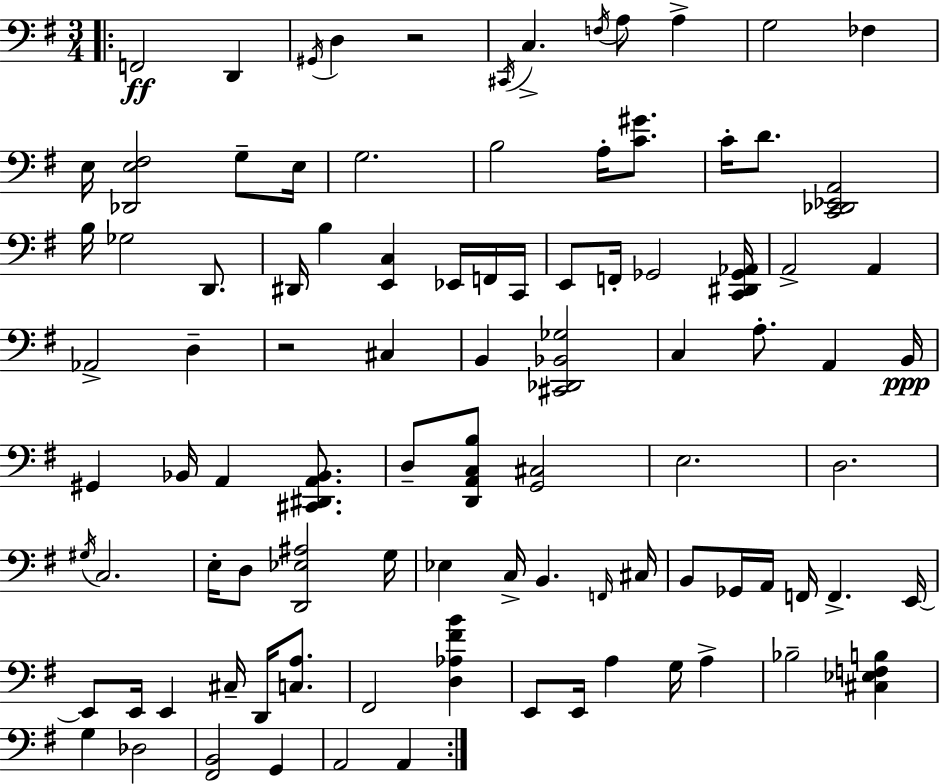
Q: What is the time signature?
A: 3/4